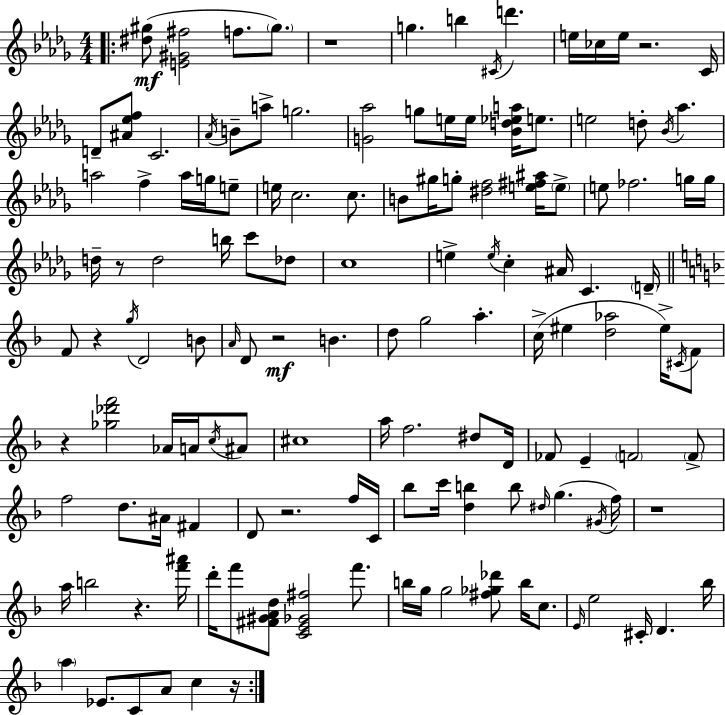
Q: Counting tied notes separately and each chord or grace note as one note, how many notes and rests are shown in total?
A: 138